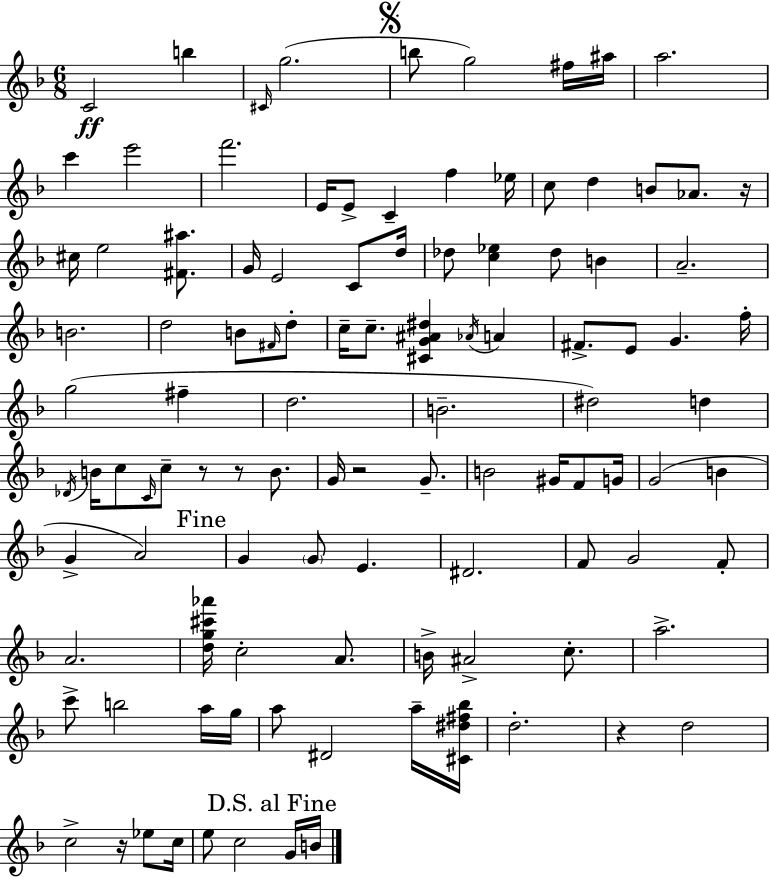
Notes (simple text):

C4/h B5/q {C#4/s} G5/h. B5/e G5/h F#5/s A#5/s A5/h. C6/q E6/h F6/h. E4/s E4/e C4/q F5/q Eb5/s C5/e D5/q B4/e Ab4/e. R/s C#5/s E5/h [F#4,A#5]/e. G4/s E4/h C4/e D5/s Db5/e [C5,Eb5]/q Db5/e B4/q A4/h. B4/h. D5/h B4/e {F#4/s} D5/e C5/s C5/e. [C#4,G4,A#4,D#5]/q {Ab4/s} A4/q F#4/e. E4/e G4/q. F5/s G5/h F#5/q D5/h. B4/h. D#5/h D5/q {Db4/s} B4/s C5/e {C4/s} C5/e R/e R/e B4/e. G4/s R/h G4/e. B4/h G#4/s F4/e G4/s G4/h B4/q G4/q A4/h G4/q G4/e E4/q. D#4/h. F4/e G4/h F4/e A4/h. [D5,G5,C#6,Ab6]/s C5/h A4/e. B4/s A#4/h C5/e. A5/h. C6/e B5/h A5/s G5/s A5/e D#4/h A5/s [C#4,D#5,F#5,Bb5]/s D5/h. R/q D5/h C5/h R/s Eb5/e C5/s E5/e C5/h G4/s B4/s